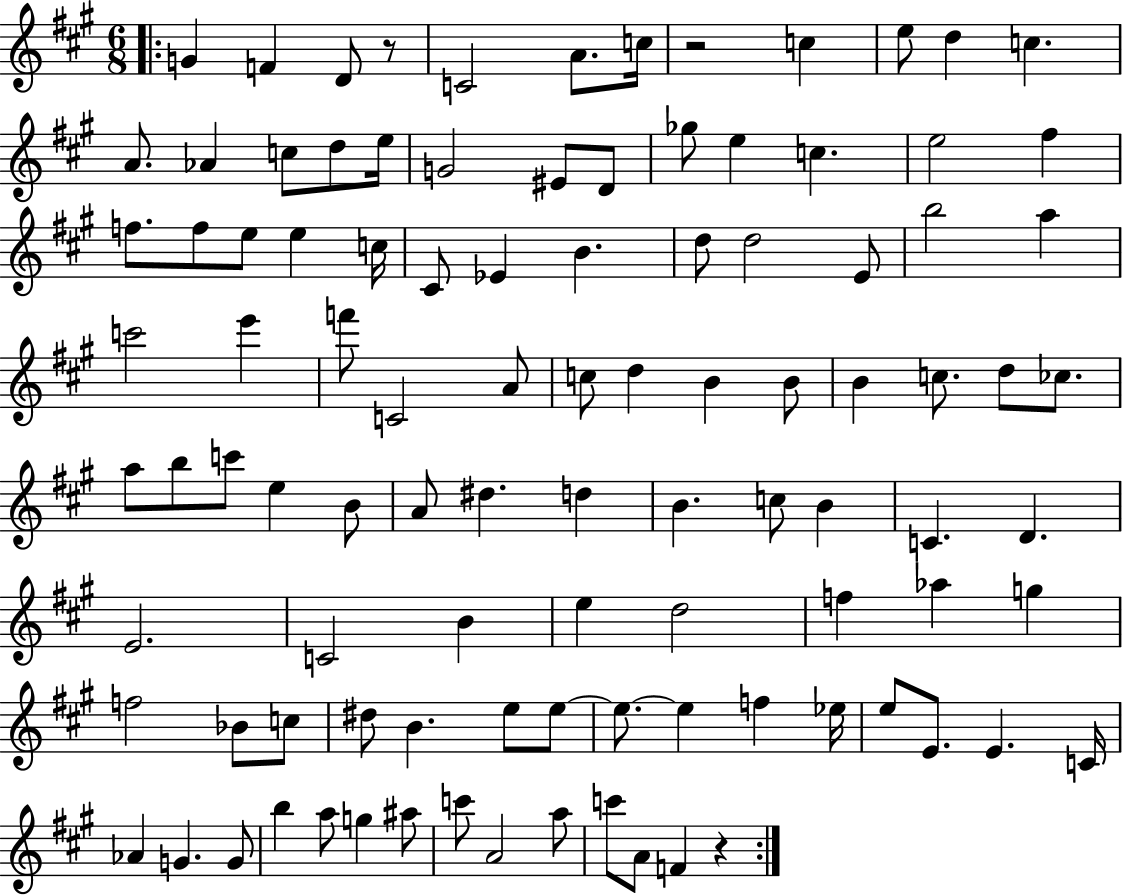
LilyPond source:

{
  \clef treble
  \numericTimeSignature
  \time 6/8
  \key a \major
  \repeat volta 2 { \bar ".|:" g'4 f'4 d'8 r8 | c'2 a'8. c''16 | r2 c''4 | e''8 d''4 c''4. | \break a'8. aes'4 c''8 d''8 e''16 | g'2 eis'8 d'8 | ges''8 e''4 c''4. | e''2 fis''4 | \break f''8. f''8 e''8 e''4 c''16 | cis'8 ees'4 b'4. | d''8 d''2 e'8 | b''2 a''4 | \break c'''2 e'''4 | f'''8 c'2 a'8 | c''8 d''4 b'4 b'8 | b'4 c''8. d''8 ces''8. | \break a''8 b''8 c'''8 e''4 b'8 | a'8 dis''4. d''4 | b'4. c''8 b'4 | c'4. d'4. | \break e'2. | c'2 b'4 | e''4 d''2 | f''4 aes''4 g''4 | \break f''2 bes'8 c''8 | dis''8 b'4. e''8 e''8~ | e''8.~ e''4 f''4 ees''16 | e''8 e'8. e'4. c'16 | \break aes'4 g'4. g'8 | b''4 a''8 g''4 ais''8 | c'''8 a'2 a''8 | c'''8 a'8 f'4 r4 | \break }
}